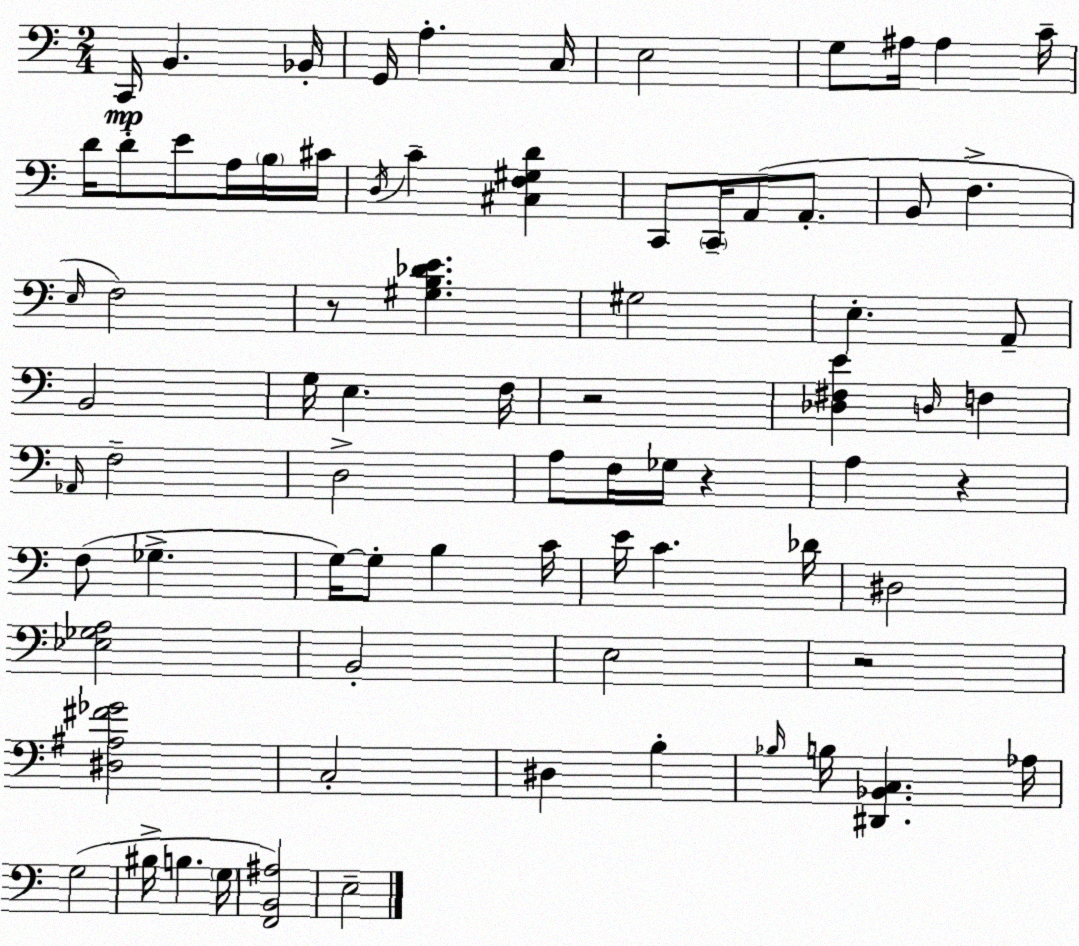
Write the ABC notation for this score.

X:1
T:
M:2/4
L:1/8
K:Am clef=bass
!mp!C,,/2 B,,3 ._B,,/2 | G,,/2 .A,3 C,/2 | E,4 | G, ^A,/2 ^A,2 !tenuto!C/2 |
D/2 .D E A,/2 B,/2 ^C/2 | {/D,/2} !tenuto!C2 [^C,F,^G,D]2 | C,, !tenuto!C,,/2 (A,, .A,,3/2 | B,, !accent!F,3 |
{E,/2} F,4) | z [^G,B,_DE]3 | ^G,4 | .E,3 !tenuto!A,, |
B,,4 | G,/2 E,3 F,/2 | z4 | [_D,^F,E]2 {=D,/2} =F,2 |
{_A,,/2} !tenuto!F,4 | !accent!D,4 | A, F,/2 _G,/2 z2 | A,2 z2 |
(F, !accent!_G,3 | G,/2-) .G, B,2 C/2 | E/2 C3 _D/2 | ^D,4 |
[_E,_G,A,]4 | .B,,4 | E,4 | z4 |
[^D,^A,^F_G]4 | .C,4 | ^D,2 .B,2 | {_B,/2} =B,/2 [^D,,_B,,C,]3 _A,/2 |
(G,4 | !accent!^B,/2 =B,3 G,/2 | [F,,B,,^A,]4) | !tenuto!E,4 |]